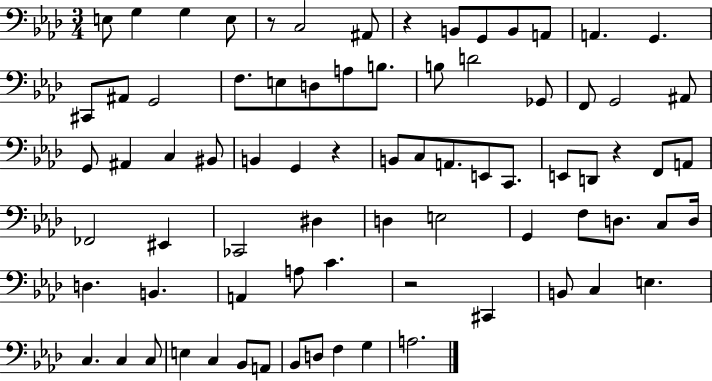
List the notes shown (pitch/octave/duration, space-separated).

E3/e G3/q G3/q E3/e R/e C3/h A#2/e R/q B2/e G2/e B2/e A2/e A2/q. G2/q. C#2/e A#2/e G2/h F3/e. E3/e D3/e A3/e B3/e. B3/e D4/h Gb2/e F2/e G2/h A#2/e G2/e A#2/q C3/q B#2/e B2/q G2/q R/q B2/e C3/e A2/e. E2/e C2/e. E2/e D2/e R/q F2/e A2/e Fb2/h E#2/q Cb2/h D#3/q D3/q E3/h G2/q F3/e D3/e. C3/e D3/s D3/q. B2/q. A2/q A3/e C4/q. R/h C#2/q B2/e C3/q E3/q. C3/q. C3/q C3/e E3/q C3/q Bb2/e A2/e Bb2/e D3/e F3/q G3/q A3/h.